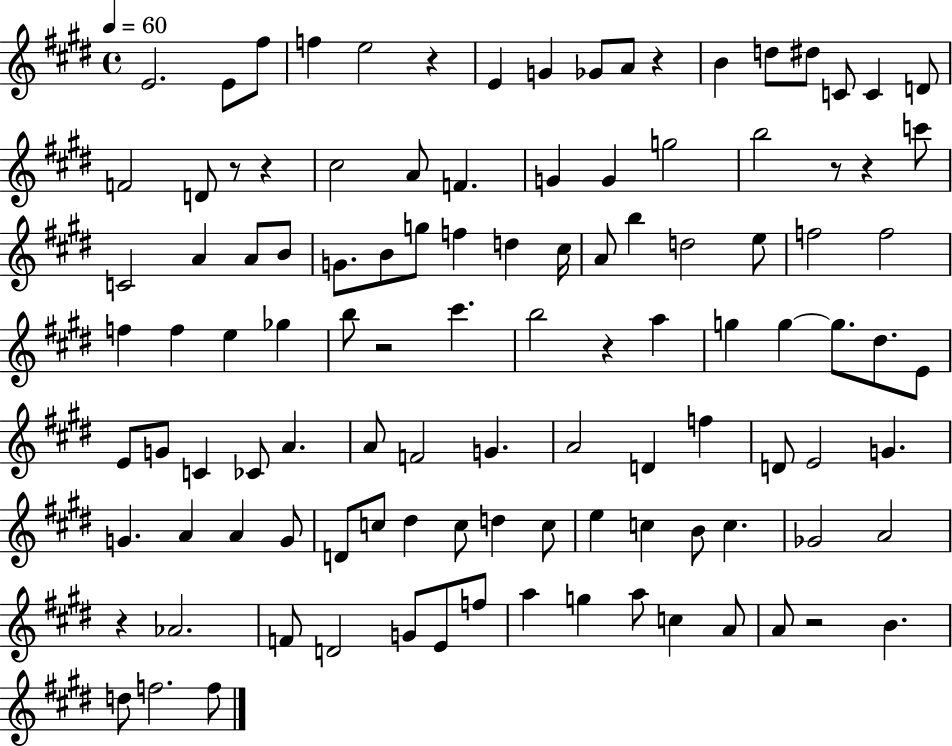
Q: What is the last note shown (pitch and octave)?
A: F5